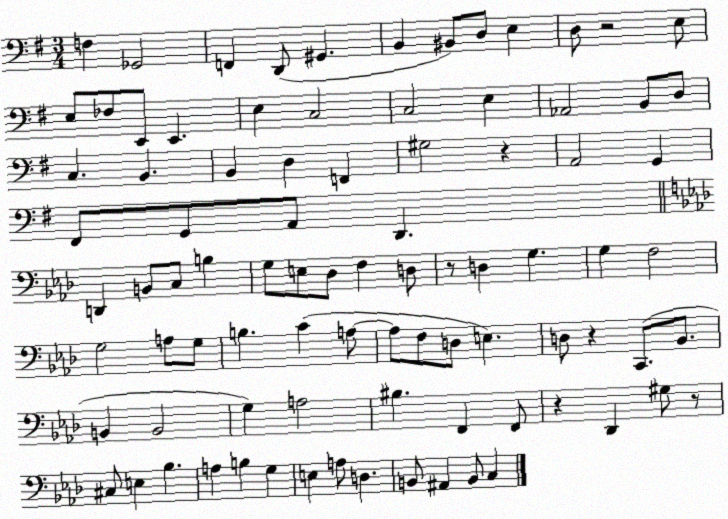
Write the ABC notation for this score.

X:1
T:
M:3/4
L:1/8
K:G clef=bass
=F,2 _G,,4 | =F,,2 (D,, ^G,,3 | B,,2 ^B,,) D, E,2 | D, z4 E, |
E, _F, E,, E,,3 | E,2 C,4 | C,4 E,2 | _A,,4 B,, D, |
C,3 B,,3 | B,,2 D,2 =F,,2 | ^G,4 z2 | A,,4 G,,2 |
F,, G,, A,, D,,3 ||
K:Ab clef=bass
=D,,2 =B,, C, =B,2 | G, =E, D, F,2 =D, | z =D,2 G,3 | G,2 F,4 |
G,4 =A, G, | =B,3 (C2 =A,- | =A, F, =D, =E,3) | =D, z2 (C,,3/2 B,,3/2 |
=B,,2 =B,,4 | G,2) =A,4 | ^B,3 F,,2 F,, | z2 D,,2 ^G, z |
^C, =E,2 B,3 | =A,2 =B,2 G,2 | =E,2 =A, =D,3 | =B,, ^A,,2 =B,, C,2 |]